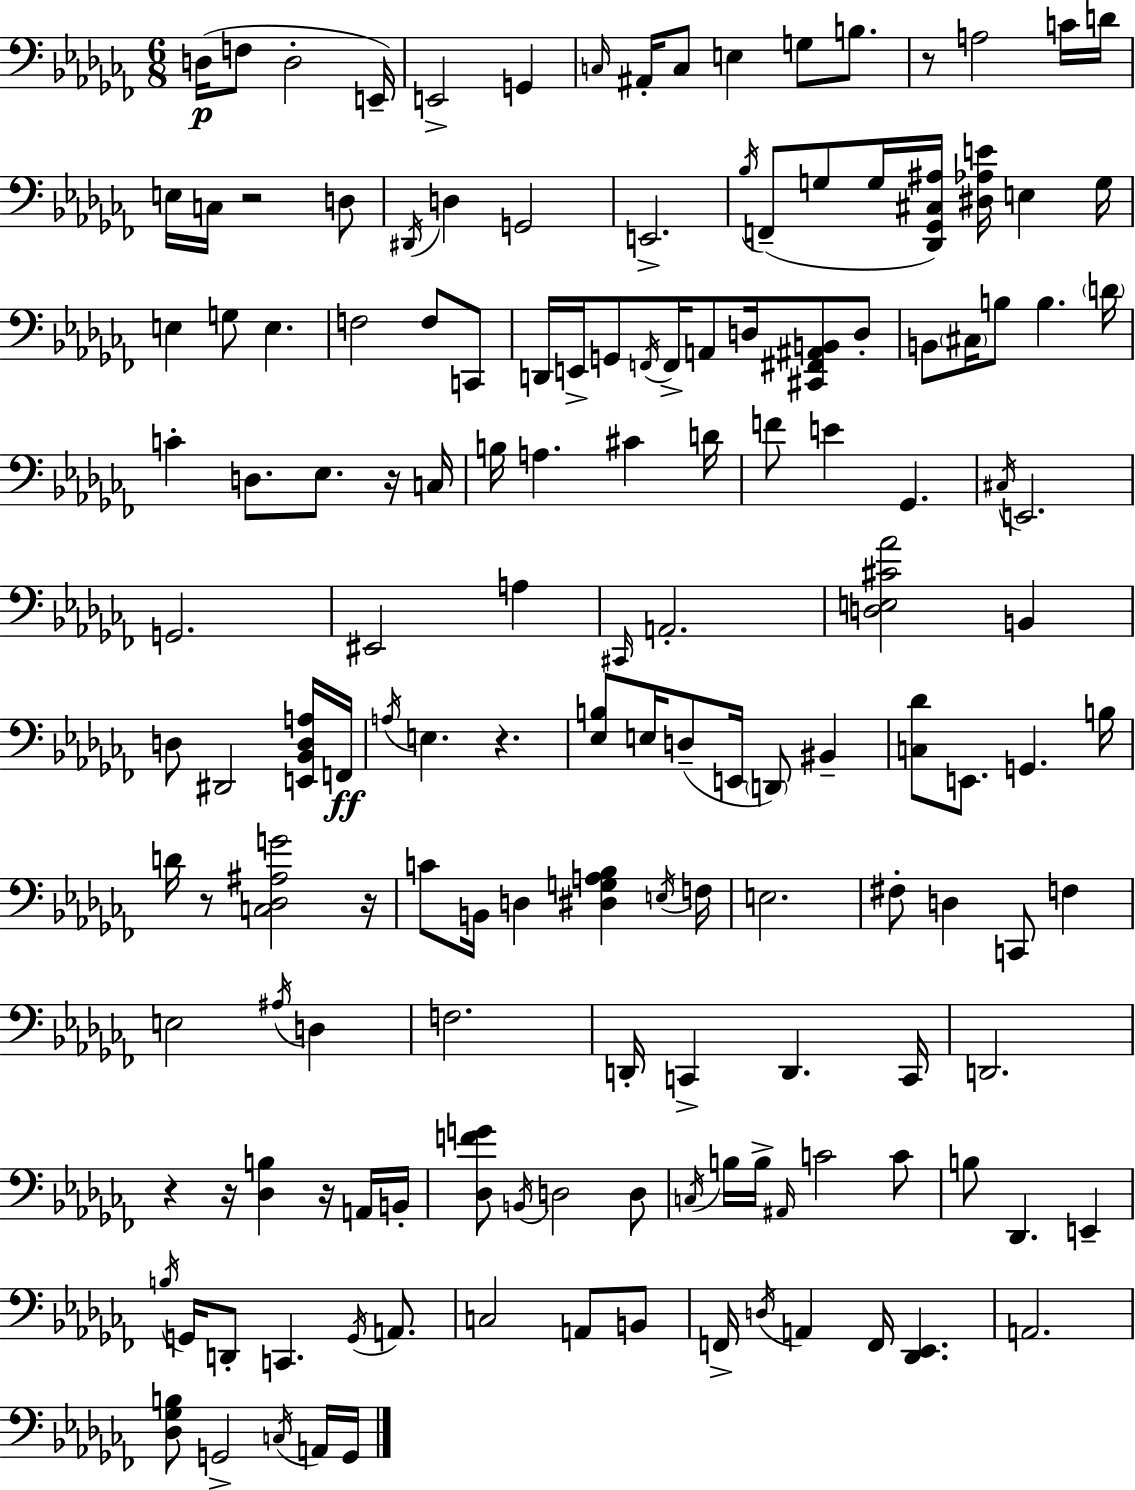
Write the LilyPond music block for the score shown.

{
  \clef bass
  \numericTimeSignature
  \time 6/8
  \key aes \minor
  d16(\p f8 d2-. e,16--) | e,2-> g,4 | \grace { c16 } ais,16-. c8 e4 g8 b8. | r8 a2 c'16 d'16 | \break e16 c16 r2 d8 | \acciaccatura { dis,16 } d4 g,2 | e,2.-> | \acciaccatura { bes16 }( f,8-- g8 g16 <des, ges, cis ais>16) <dis aes e'>16 e4 g16 | \break e4 g8 e4. | f2 f8 c,8 | d,16 e,16-> g,8 \acciaccatura { f,16 } f,16-> a,8 d16 <cis, fis, ais, b,>8 d8-. | b,8 \parenthesize cis16 b8 b4. \parenthesize d'16 | \break c'4-. d8. ees8. r16 c16 | b16 a4. cis'4 d'16 | f'8 e'4 ges,4. | \acciaccatura { cis16 } e,2. | \break g,2. | eis,2 a4 | \grace { cis,16 } a,2.-. | <d e cis' aes'>2 b,4 | \break d8 dis,2 <e, bes, d a>16 f,16\ff | \acciaccatura { a16 } e4. r4. | <ees b>8 e16 d8--( e,16 \parenthesize d,8) bis,4-- | <c des'>8 e,8. g,4. b16 | \break d'16 r8 <c des ais g'>2 r16 | c'8 b,16 d4 <dis g a bes>4 \acciaccatura { e16 } f16 | e2. | fis8-. d4 c,8 f4 | \break e2 \acciaccatura { ais16 } d4 | f2. | d,16-. c,4-> d,4. c,16 | d,2. | \break r4 r16 <des b>4 r16 a,16 b,16-. | <des f' g'>8 \acciaccatura { b,16 } d2 d8 | \acciaccatura { c16 } b16 b16-> \grace { ais,16 } c'2 c'8 | b8 des,4. e,4-- | \break \acciaccatura { b16 } g,16 d,8-. c,4. \acciaccatura { g,16 } a,8. | c2 a,8 b,8 | f,16-> \acciaccatura { d16 } a,4 f,16 <des, ees,>4. | a,2. | \break <des ges b>8 g,2-> \acciaccatura { c16 } a,16 g,16 | \bar "|."
}